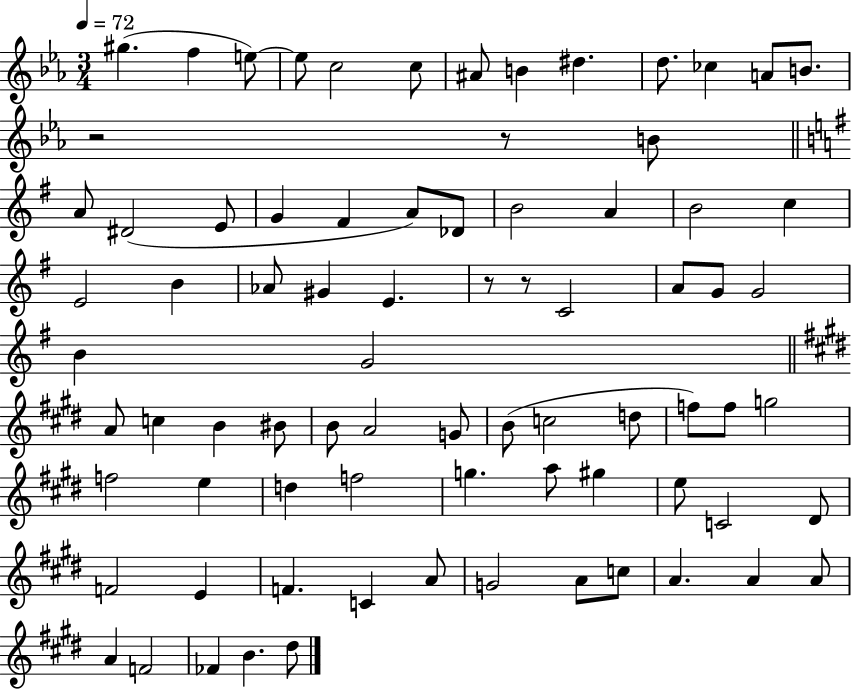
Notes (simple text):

G#5/q. F5/q E5/e E5/e C5/h C5/e A#4/e B4/q D#5/q. D5/e. Cb5/q A4/e B4/e. R/h R/e B4/e A4/e D#4/h E4/e G4/q F#4/q A4/e Db4/e B4/h A4/q B4/h C5/q E4/h B4/q Ab4/e G#4/q E4/q. R/e R/e C4/h A4/e G4/e G4/h B4/q G4/h A4/e C5/q B4/q B#4/e B4/e A4/h G4/e B4/e C5/h D5/e F5/e F5/e G5/h F5/h E5/q D5/q F5/h G5/q. A5/e G#5/q E5/e C4/h D#4/e F4/h E4/q F4/q. C4/q A4/e G4/h A4/e C5/e A4/q. A4/q A4/e A4/q F4/h Fb4/q B4/q. D#5/e